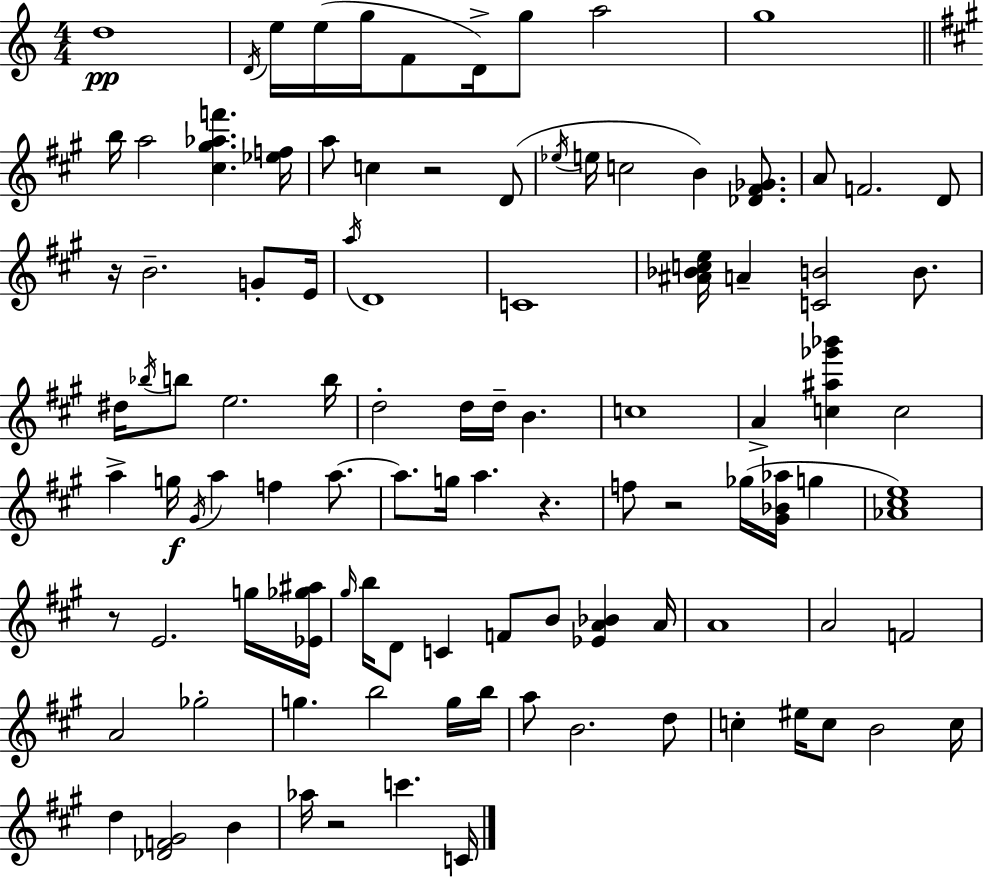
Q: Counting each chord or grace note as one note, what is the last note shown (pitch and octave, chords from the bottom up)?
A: C4